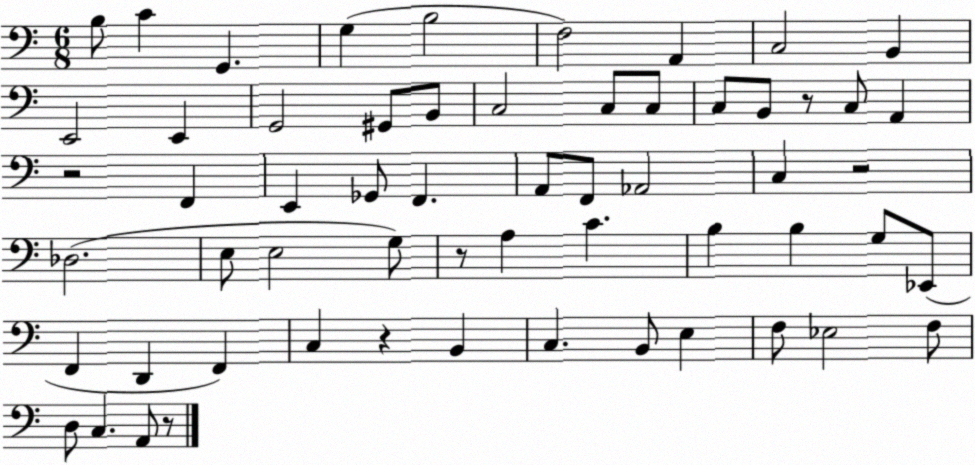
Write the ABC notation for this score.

X:1
T:
M:6/8
L:1/8
K:C clef=bass
B, C2 G,,3 | (G,2 B,4 | F,4) A,,2 | C,4 B,,2 |
E,,4 E,,2 | G,,4 ^G,, B,, | C,4 C, C, | C, B,, z C, A,,2 |
z4 F,,2 | E,,2 _G,, F,,3 | A,, F,, _A,,4 | C,2 z4 |
(_D,6 | E, E,4 G,) | z A,2 C3 | B,2 B,2 G, (_E,, |
F,,2 D,,2 F,,2) | C,2 z2 B,,2 | C,3 B,, E,2 | F, _E,4 F, |
D, C,3 A,, z |]